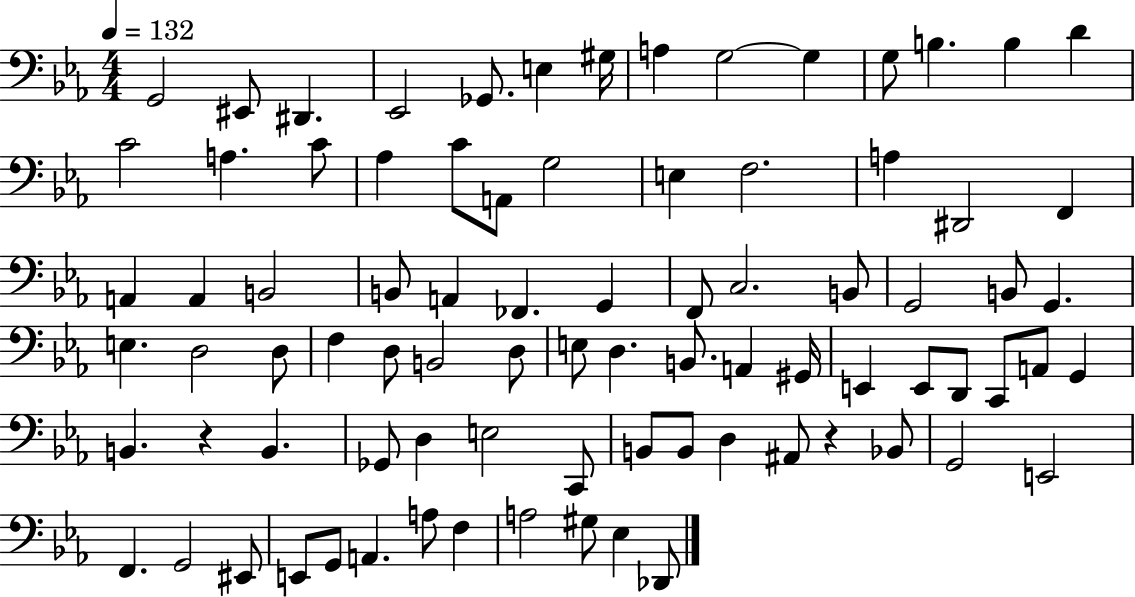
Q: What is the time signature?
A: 4/4